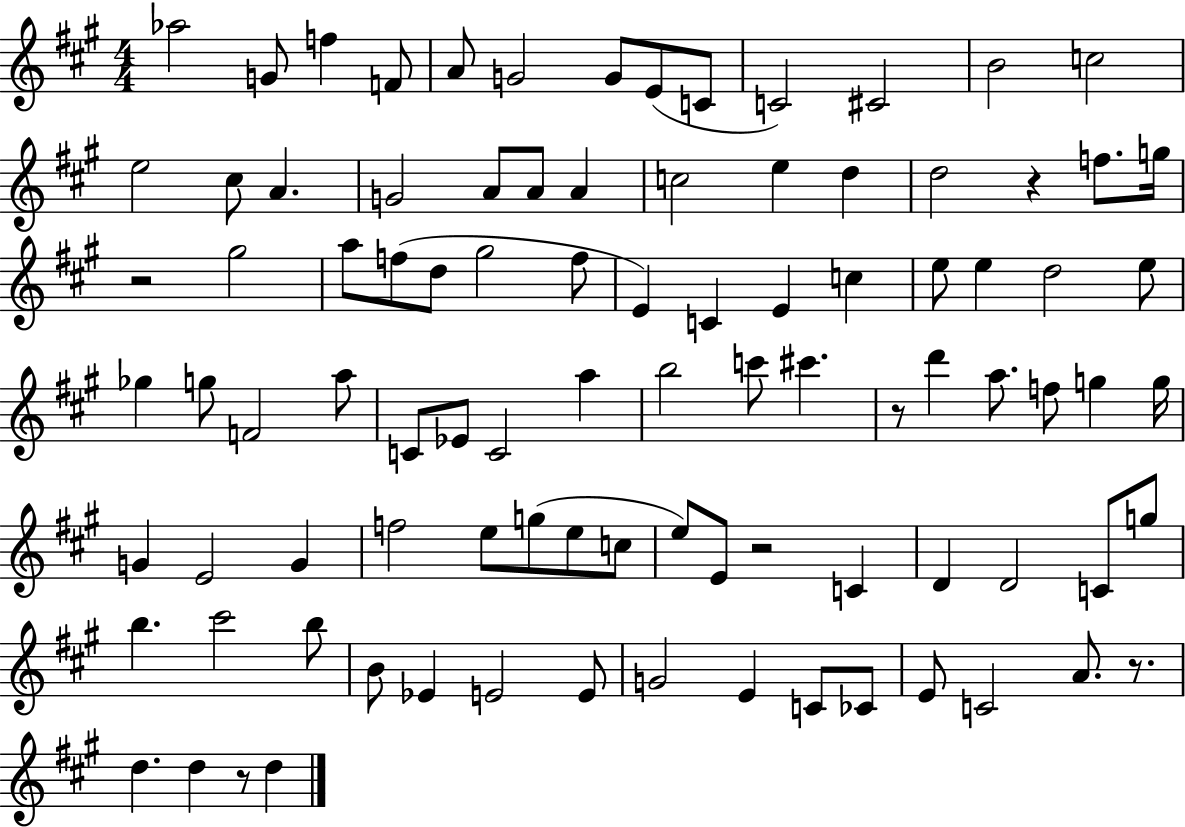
Ab5/h G4/e F5/q F4/e A4/e G4/h G4/e E4/e C4/e C4/h C#4/h B4/h C5/h E5/h C#5/e A4/q. G4/h A4/e A4/e A4/q C5/h E5/q D5/q D5/h R/q F5/e. G5/s R/h G#5/h A5/e F5/e D5/e G#5/h F5/e E4/q C4/q E4/q C5/q E5/e E5/q D5/h E5/e Gb5/q G5/e F4/h A5/e C4/e Eb4/e C4/h A5/q B5/h C6/e C#6/q. R/e D6/q A5/e. F5/e G5/q G5/s G4/q E4/h G4/q F5/h E5/e G5/e E5/e C5/e E5/e E4/e R/h C4/q D4/q D4/h C4/e G5/e B5/q. C#6/h B5/e B4/e Eb4/q E4/h E4/e G4/h E4/q C4/e Cb4/e E4/e C4/h A4/e. R/e. D5/q. D5/q R/e D5/q